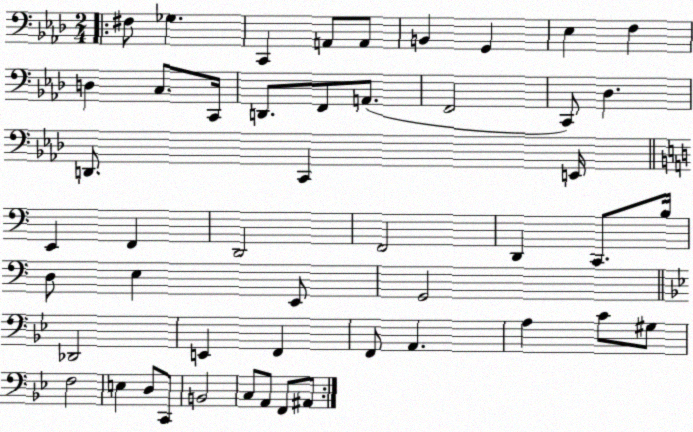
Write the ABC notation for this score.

X:1
T:
M:2/4
L:1/8
K:Ab clef=bass
|: ^F, _G,3 | C,,2 =A,, =A,, | =B,,2 G,,2 | E,2 F,2 |
=D,2 C,3/2 C,,/2 | =D,,3/2 F,, (=A,,3/2 | F,,4 | C,,) D,3 |
=D,,3/2 C,,2 =E,,/2 ||
K:C clef=bass
E,,2 F,,2 | D,,4 | F,,4 | D,,2 C,,3/2 B,/2 |
D, E,2 E,, | G,,4 ||
K:Gm clef=bass
_D,,4 | =E,,2 F,,2 | F,, A,,3 | A,2 C ^G, |
F,4 | =E,2 D, C,, | =B,,4 | C, A,, F,, ^A,, :|